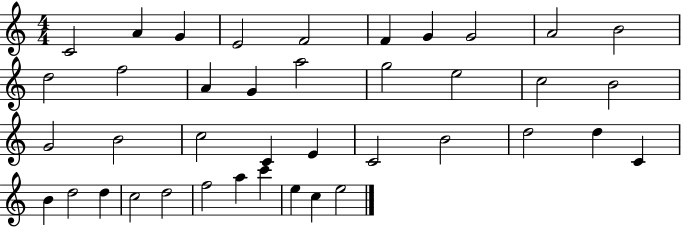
{
  \clef treble
  \numericTimeSignature
  \time 4/4
  \key c \major
  c'2 a'4 g'4 | e'2 f'2 | f'4 g'4 g'2 | a'2 b'2 | \break d''2 f''2 | a'4 g'4 a''2 | g''2 e''2 | c''2 b'2 | \break g'2 b'2 | c''2 c'4 e'4 | c'2 b'2 | d''2 d''4 c'4 | \break b'4 d''2 d''4 | c''2 d''2 | f''2 a''4 c'''4 | e''4 c''4 e''2 | \break \bar "|."
}